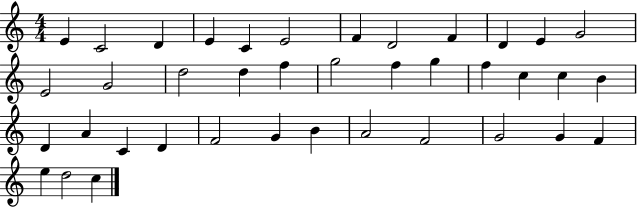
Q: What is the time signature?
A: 4/4